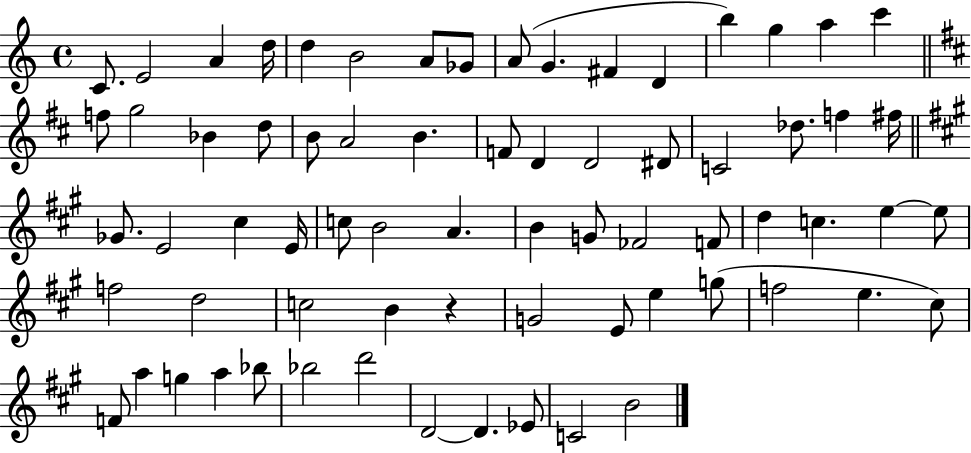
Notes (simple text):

C4/e. E4/h A4/q D5/s D5/q B4/h A4/e Gb4/e A4/e G4/q. F#4/q D4/q B5/q G5/q A5/q C6/q F5/e G5/h Bb4/q D5/e B4/e A4/h B4/q. F4/e D4/q D4/h D#4/e C4/h Db5/e. F5/q F#5/s Gb4/e. E4/h C#5/q E4/s C5/e B4/h A4/q. B4/q G4/e Fb4/h F4/e D5/q C5/q. E5/q E5/e F5/h D5/h C5/h B4/q R/q G4/h E4/e E5/q G5/e F5/h E5/q. C#5/e F4/e A5/q G5/q A5/q Bb5/e Bb5/h D6/h D4/h D4/q. Eb4/e C4/h B4/h